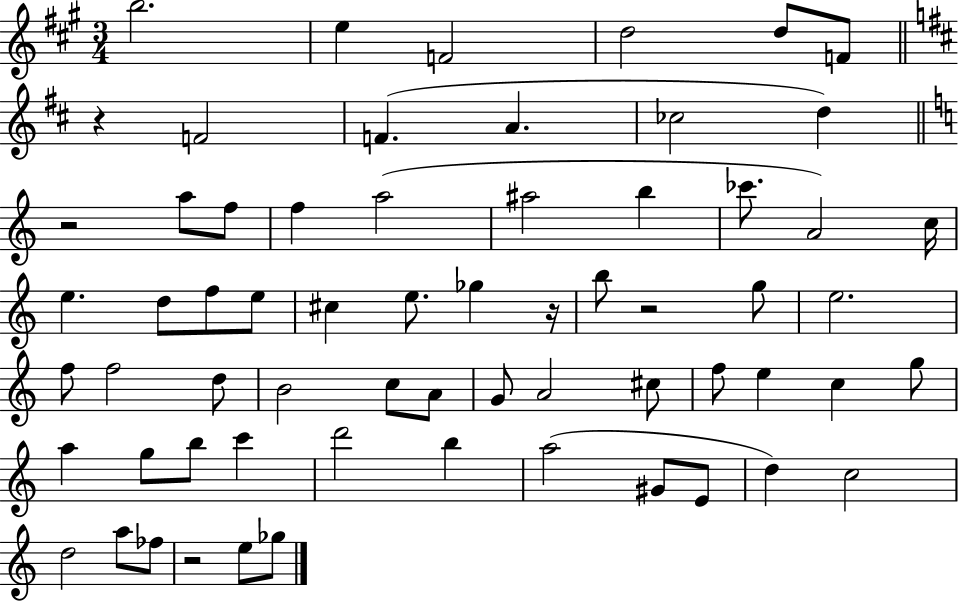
B5/h. E5/q F4/h D5/h D5/e F4/e R/q F4/h F4/q. A4/q. Cb5/h D5/q R/h A5/e F5/e F5/q A5/h A#5/h B5/q Cb6/e. A4/h C5/s E5/q. D5/e F5/e E5/e C#5/q E5/e. Gb5/q R/s B5/e R/h G5/e E5/h. F5/e F5/h D5/e B4/h C5/e A4/e G4/e A4/h C#5/e F5/e E5/q C5/q G5/e A5/q G5/e B5/e C6/q D6/h B5/q A5/h G#4/e E4/e D5/q C5/h D5/h A5/e Fb5/e R/h E5/e Gb5/e